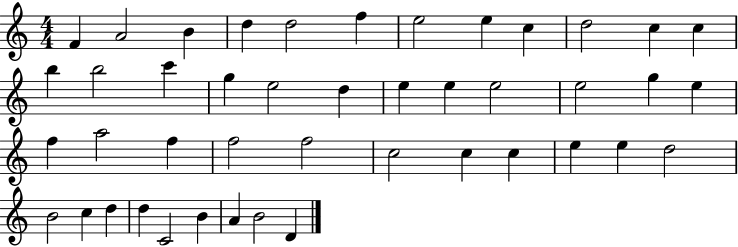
F4/q A4/h B4/q D5/q D5/h F5/q E5/h E5/q C5/q D5/h C5/q C5/q B5/q B5/h C6/q G5/q E5/h D5/q E5/q E5/q E5/h E5/h G5/q E5/q F5/q A5/h F5/q F5/h F5/h C5/h C5/q C5/q E5/q E5/q D5/h B4/h C5/q D5/q D5/q C4/h B4/q A4/q B4/h D4/q